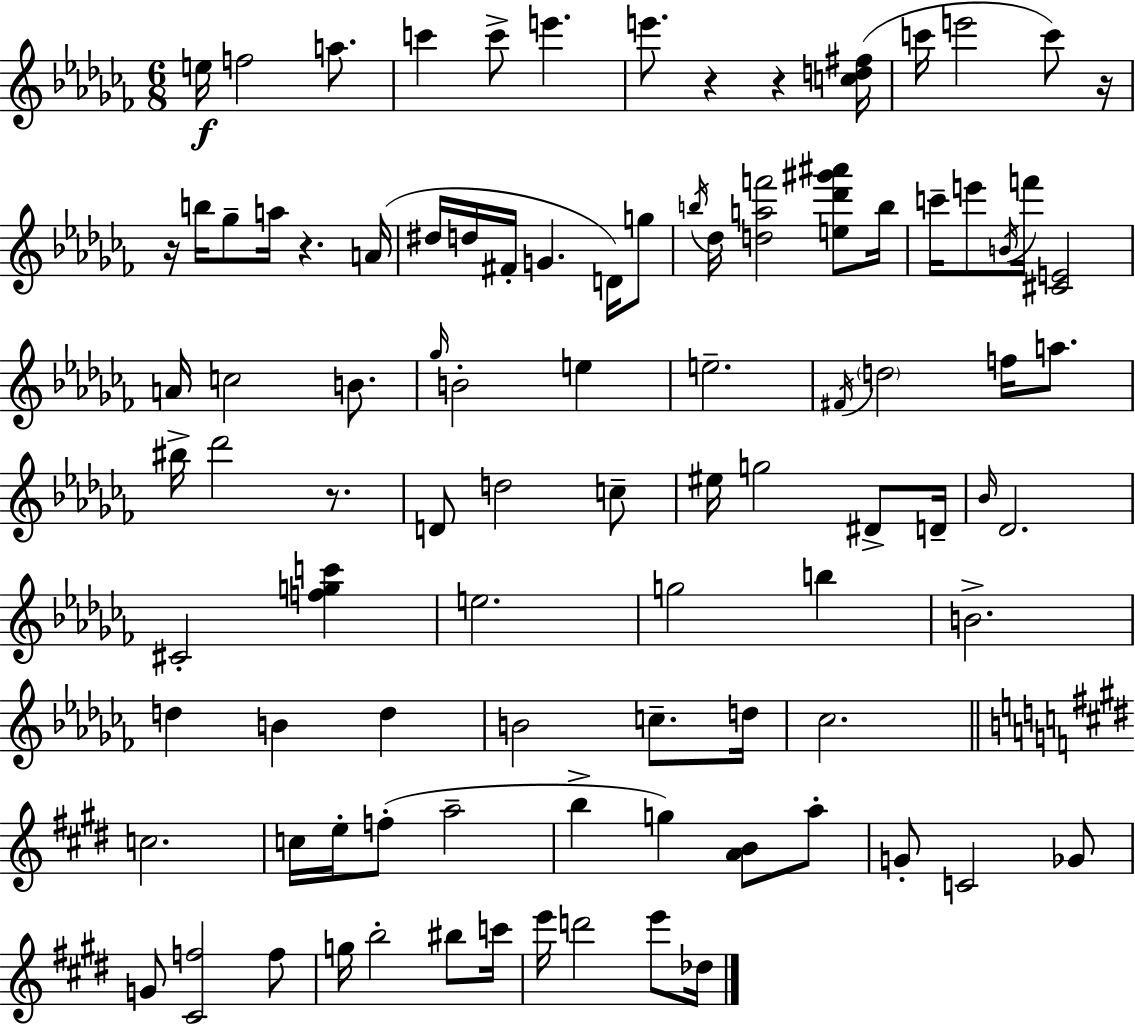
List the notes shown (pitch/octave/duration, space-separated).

E5/s F5/h A5/e. C6/q C6/e E6/q. E6/e. R/q R/q [C5,D5,F#5]/s C6/s E6/h C6/e R/s R/s B5/s Gb5/e A5/s R/q. A4/s D#5/s D5/s F#4/s G4/q. D4/s G5/e {B5/s} Db5/s [D5,A5,F6]/h [E5,Db6,G#6,A#6]/e B5/s C6/s E6/e {B4/s} F6/s [C#4,E4]/h A4/s C5/h B4/e. {Gb5/s} B4/h E5/q E5/h. {F#4/s} D5/h F5/s A5/e. B#5/s Db6/h R/e. D4/e D5/h C5/e E#5/s G5/h D#4/e D4/s {Bb4/s} Db4/h. C#4/h [F5,G5,C6]/q E5/h. G5/h B5/q B4/h. D5/q B4/q D5/q B4/h C5/e. D5/s Cb5/h. C5/h. C5/s E5/s F5/e A5/h B5/q G5/q [A4,B4]/e A5/e G4/e C4/h Gb4/e G4/e [C#4,F5]/h F5/e G5/s B5/h B#5/e C6/s E6/s D6/h E6/e Db5/s